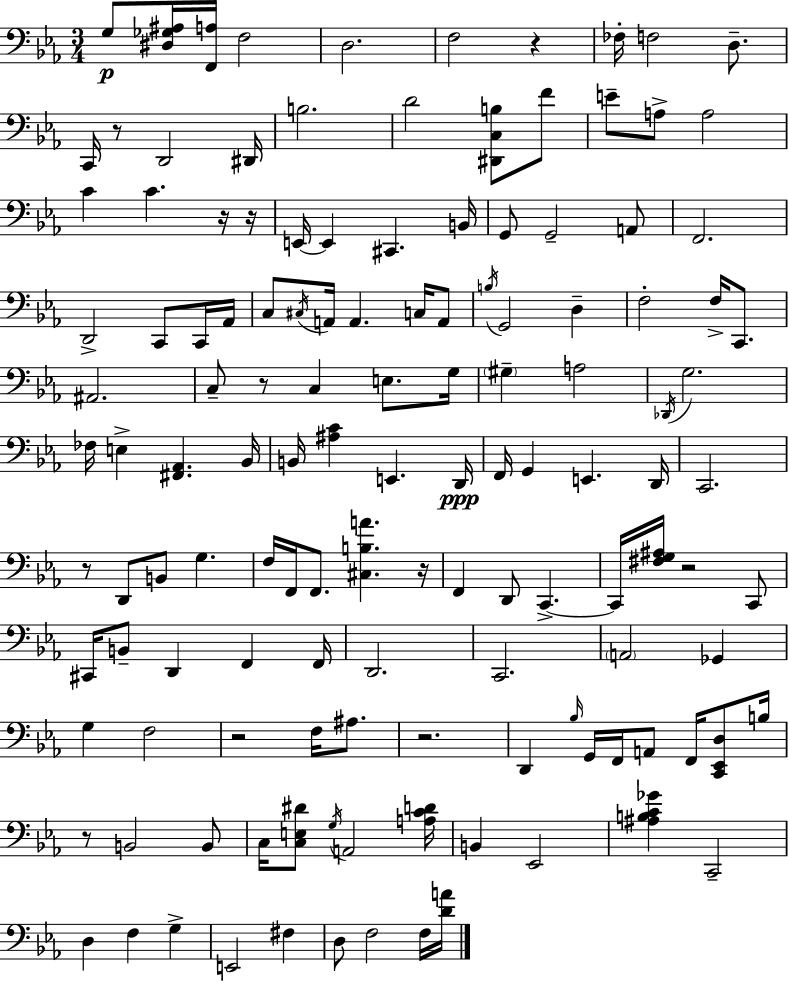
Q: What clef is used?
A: bass